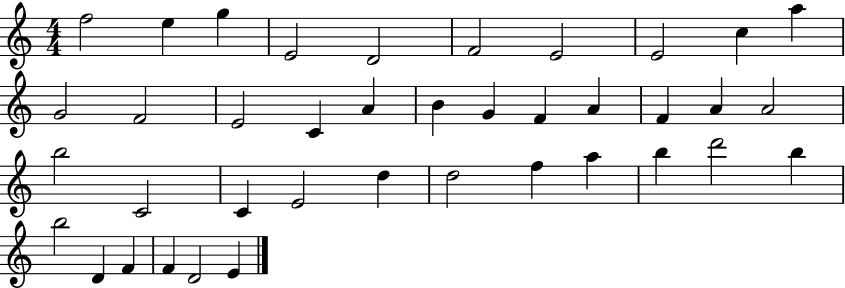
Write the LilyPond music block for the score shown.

{
  \clef treble
  \numericTimeSignature
  \time 4/4
  \key c \major
  f''2 e''4 g''4 | e'2 d'2 | f'2 e'2 | e'2 c''4 a''4 | \break g'2 f'2 | e'2 c'4 a'4 | b'4 g'4 f'4 a'4 | f'4 a'4 a'2 | \break b''2 c'2 | c'4 e'2 d''4 | d''2 f''4 a''4 | b''4 d'''2 b''4 | \break b''2 d'4 f'4 | f'4 d'2 e'4 | \bar "|."
}